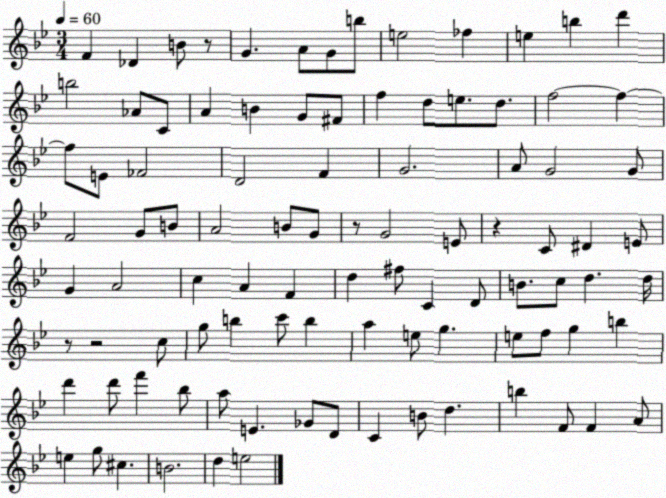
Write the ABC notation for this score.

X:1
T:
M:3/4
L:1/8
Q:1/4=60
K:Bb
F2 _D2 =B z | G3 A G =b | =e4 _f2 | =e2 =b2 d'2 |
=b4 _A C | A2 =B2 G ^F | f2 d =e3/2 d3/2 | f4- f2- |
f =E _F4 | D4 F2 | G6 | A G4 G |
F4 G =B | A4 =B G | z G4 =E | z2 C ^D2 =E |
G2 A4 | c2 A2 F2 | d2 ^f C2 D | =B3/2 c d3 d/2 |
z z4 c | g =b2 c' =b2 | a2 =e g3 | =e f g2 =b2 |
d'2 d' f'2 b | a =E3 _G D | C2 =B d3 | =b2 F F2 A |
=e2 g ^c3 | =B6 | d2 =e4 |]